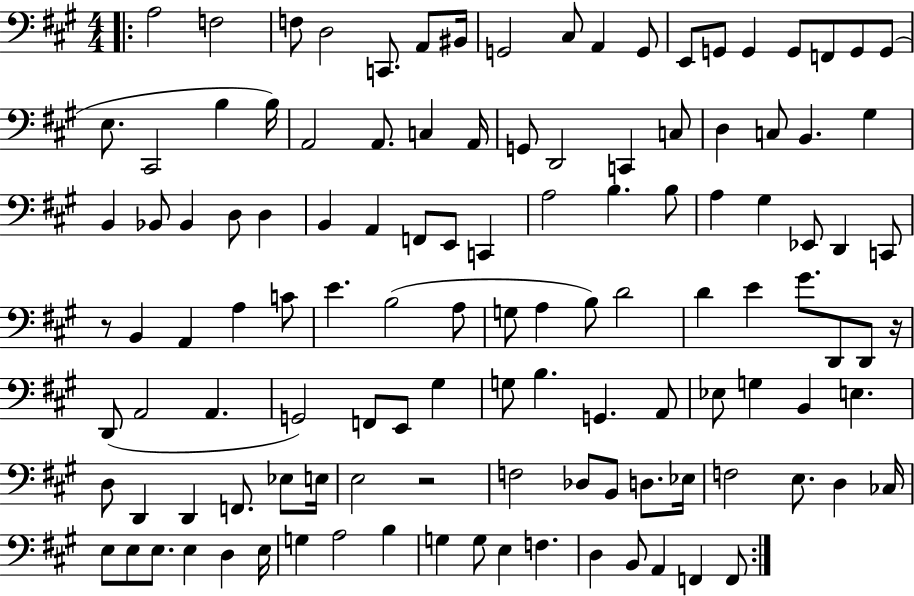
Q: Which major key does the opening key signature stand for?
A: A major